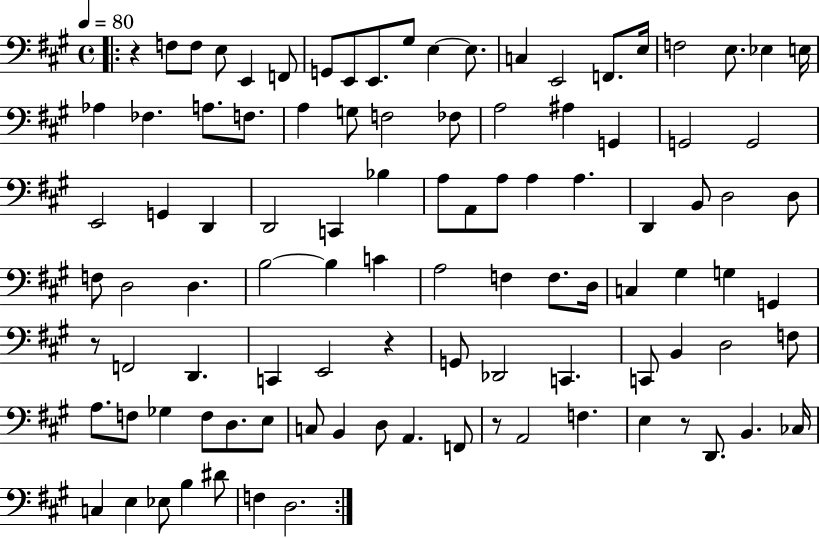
X:1
T:
M:C
L:1/8
Q:1/4=80
K:A clef=bass
|: z2 =F, =F, E, E,,2 =F,, | =G,, E,, E,,3/2 ^G, E,2- E,3/2 | =C,2 E,,4 =F,,3/2 E,/2 | =F,4 E,3/2 _E,2 =E,/2 |
_A,2 _F,3 =A,3/2 =F,3/2 | A,2 =G, =F,4 _F, | A,4 ^A,2 =G,,2 | =G,,4 =G,,4 |
E,,4 =G,,2 D,,2 | D,,4 =C,,2 _B,2 | A, A,, A, A,2 A,3 | D,,2 B,, D,4 D, |
=F, D,4 D,3 | B,4- B,2 =C2 | A,4 =F,2 =F,3/2 D,/2 | =C,2 G,2 =G,2 =G,,2 |
z =F,,4 D,,3 | =C,,2 E,,4 z2 | =G,, _D,,4 =C,,3 | =C,, B,,2 D,4 =F, |
A,3/2 =F, _G,2 =F, D,3/2 E, | =C, B,,2 D, A,,3 =F,, | z A,,4 =F,3 | E,2 z D,,3/2 B,,3 _C,/2 |
=C,2 E,2 _E, B,2 ^D | =F,2 D,6 :|